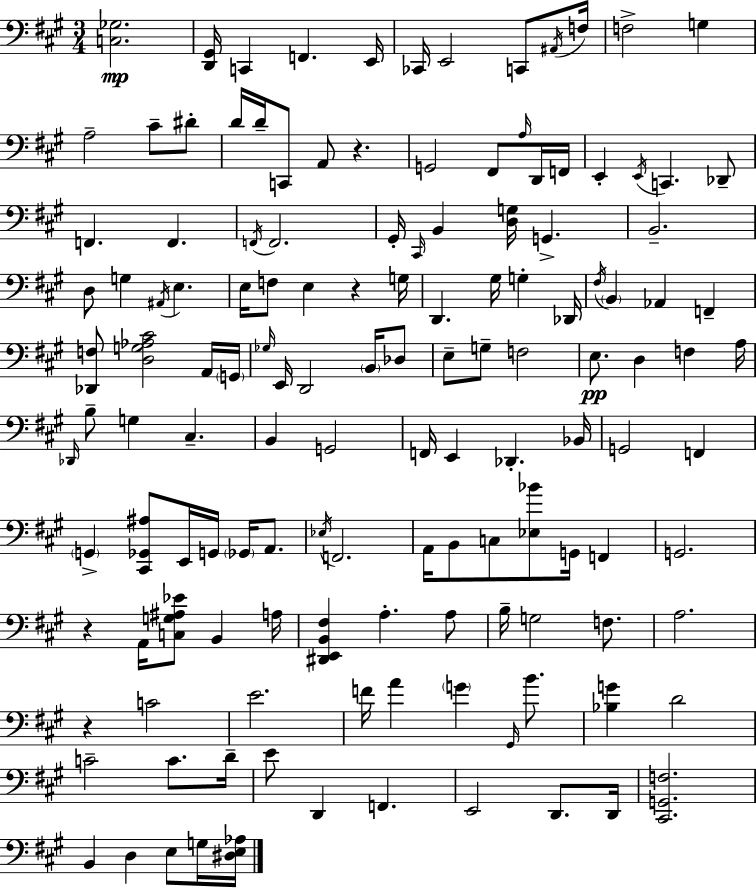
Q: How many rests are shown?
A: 4